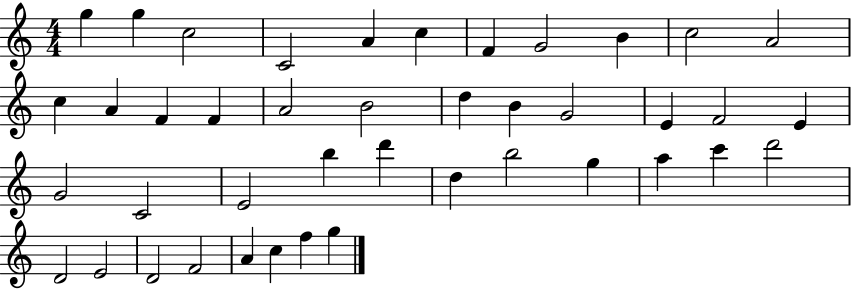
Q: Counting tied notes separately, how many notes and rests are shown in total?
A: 42